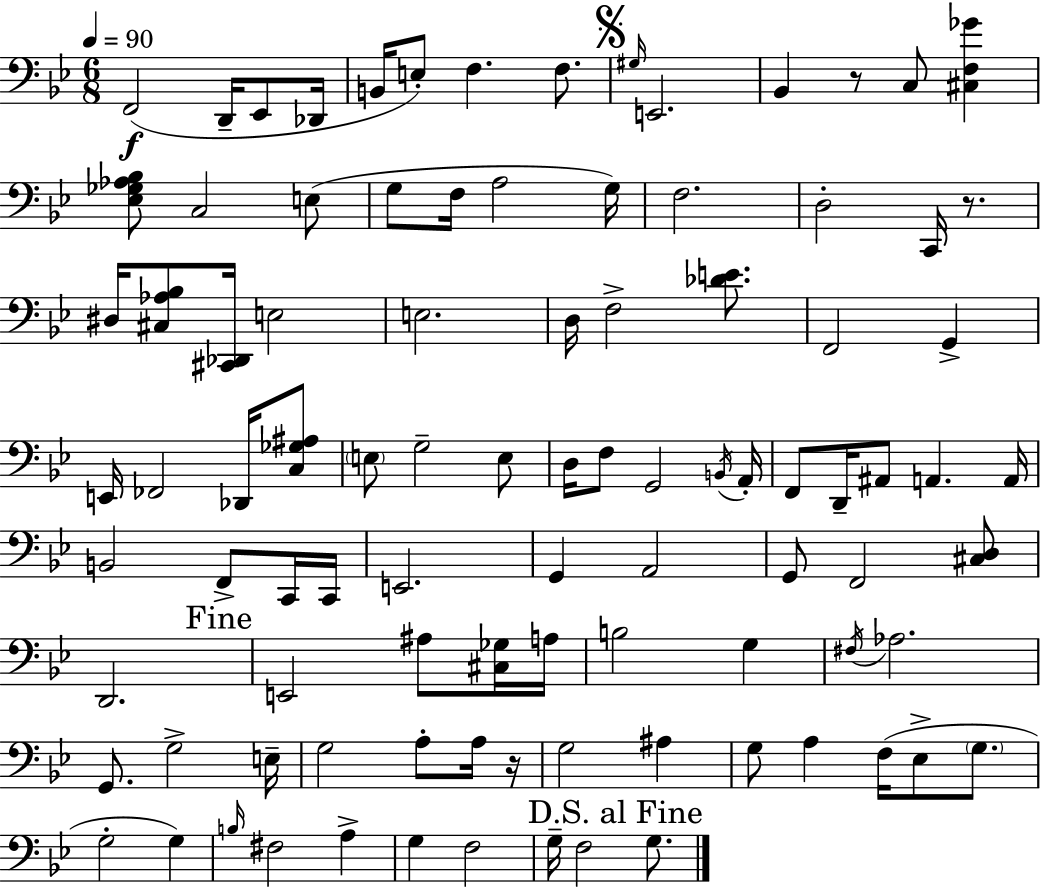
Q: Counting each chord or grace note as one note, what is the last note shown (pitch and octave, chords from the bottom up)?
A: G3